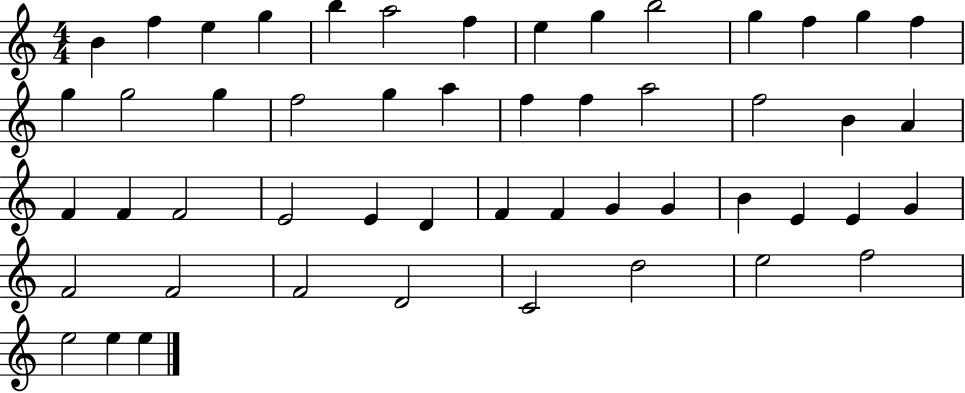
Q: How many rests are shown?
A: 0